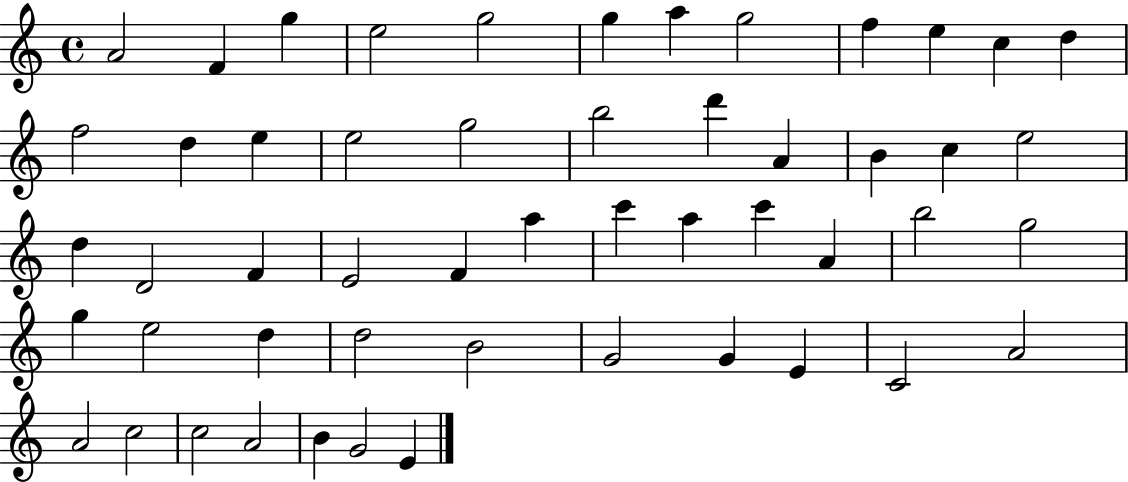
X:1
T:
M:C
L:1/8
K:C
A4 F2 g2 | e4 g4 | g2 a2 g4 | f2 e2 c2 d2 |
f4 d2 e2 | e4 g4 | b4 d'2 A2 | B2 c2 e4 |
d2 D4 F2 | E4 F2 a2 | c'2 a2 c'2 A2 | b4 g4 |
g2 e4 d2 | d4 B4 | G4 G2 E2 | C4 A4 |
A4 c4 | c4 A4 | B2 G4 E2 |]